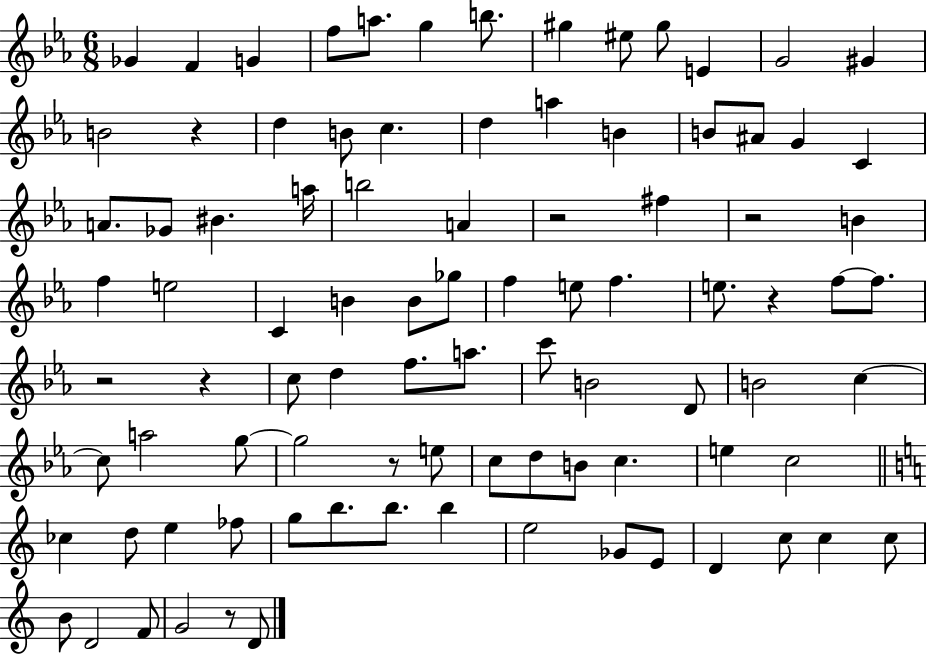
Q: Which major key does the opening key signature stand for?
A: Eb major